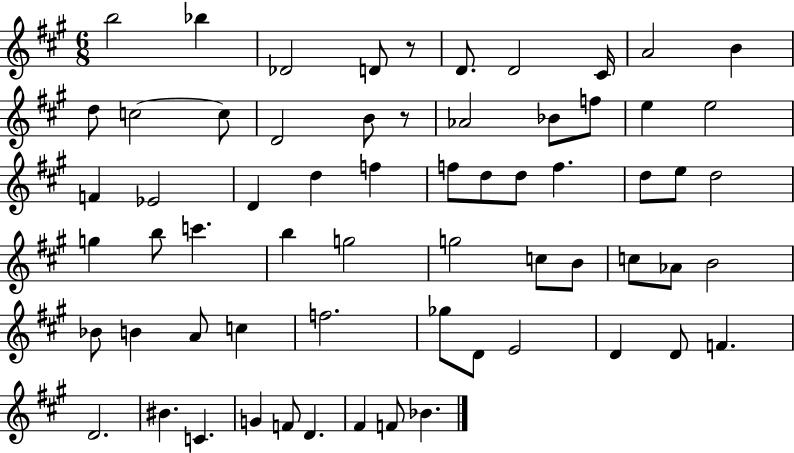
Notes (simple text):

B5/h Bb5/q Db4/h D4/e R/e D4/e. D4/h C#4/s A4/h B4/q D5/e C5/h C5/e D4/h B4/e R/e Ab4/h Bb4/e F5/e E5/q E5/h F4/q Eb4/h D4/q D5/q F5/q F5/e D5/e D5/e F5/q. D5/e E5/e D5/h G5/q B5/e C6/q. B5/q G5/h G5/h C5/e B4/e C5/e Ab4/e B4/h Bb4/e B4/q A4/e C5/q F5/h. Gb5/e D4/e E4/h D4/q D4/e F4/q. D4/h. B#4/q. C4/q. G4/q F4/e D4/q. F#4/q F4/e Bb4/q.